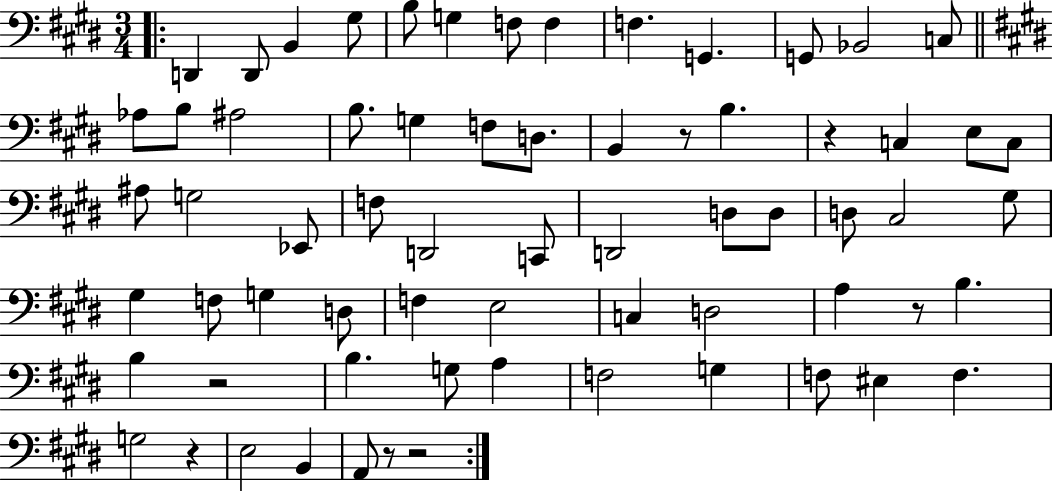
X:1
T:
M:3/4
L:1/8
K:E clef=bass
|: =D,,2 =D,, B,,2 G, | B, =G,2 =F, =F,2 | =F,3 =G,,3 | =G,, _B,,4 =C, ||
K:E clef=bass
_A, B, ^A,4 | B,3/2 =G,2 =F, =D,3/2 | B,,2 z B,3 | z2 =C,2 E, =C, |
^A, =G,4 _E,, | =F, =D,,4 =C,, | =D,,4 =D, =D, | =D, C,4 G, |
G,2 =F, =G,2 =D, | =F,2 E,4 | =C,2 =D,4 | A,2 z B,3 |
B,2 z4 | B,3 =G, A,2 | =F,4 =G,2 | =F, ^E,2 =F,3 |
=G,4 z2 | E,4 B,,2 | A,, z z4 :|